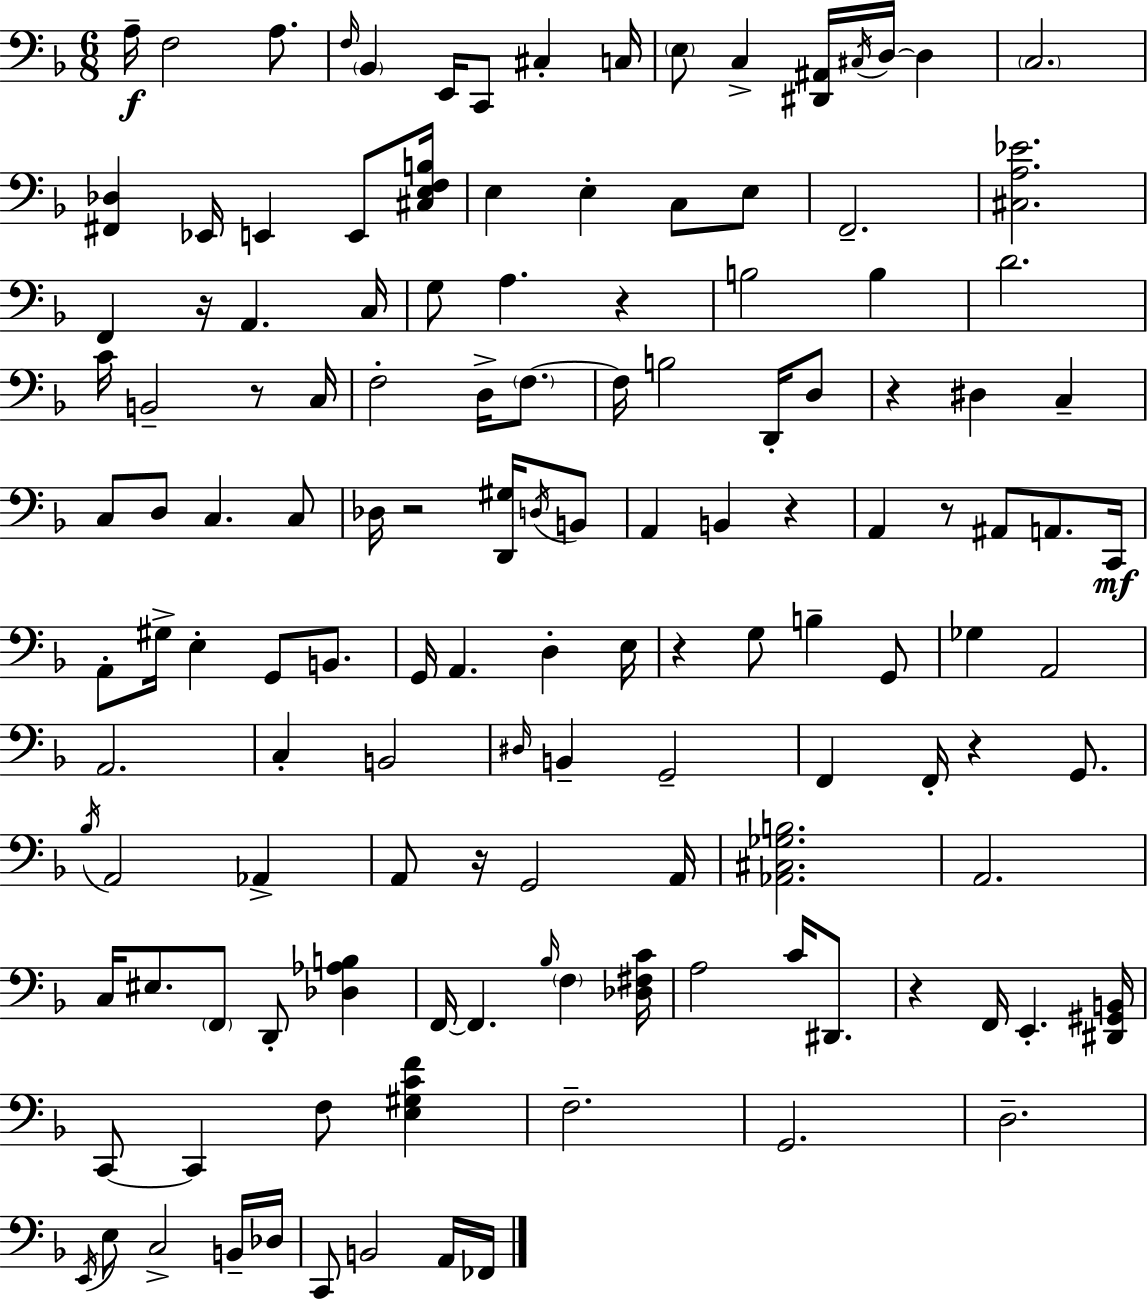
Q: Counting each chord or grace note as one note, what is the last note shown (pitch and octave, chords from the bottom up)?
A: Fb2